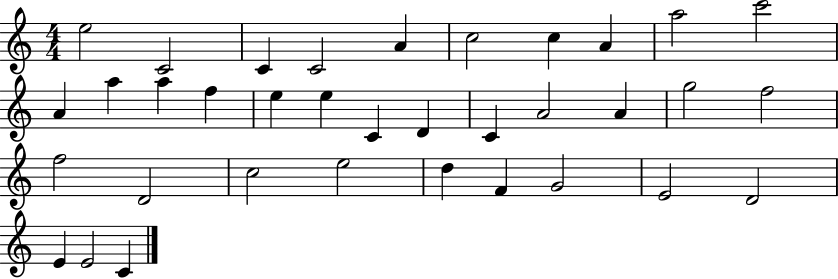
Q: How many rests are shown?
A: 0